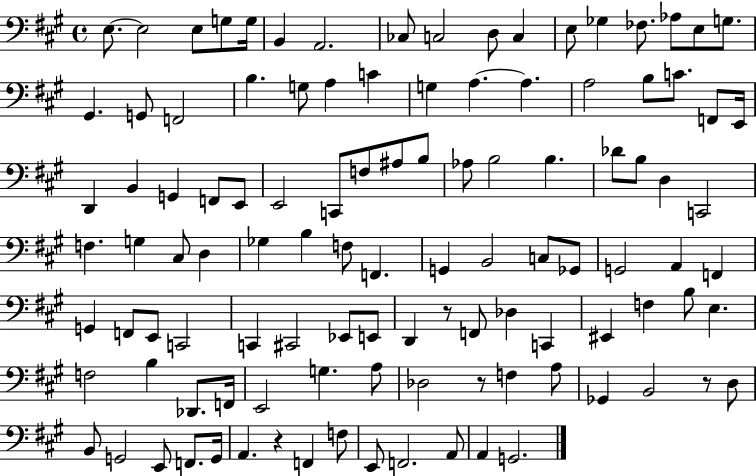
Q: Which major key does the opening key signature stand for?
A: A major